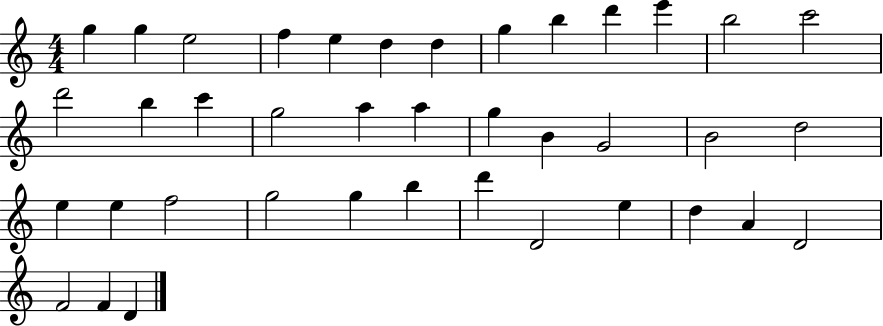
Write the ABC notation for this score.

X:1
T:
M:4/4
L:1/8
K:C
g2 g2 e4 | f2 e2 d2 d2 | g2 b2 d'2 e'2 | b4 c'4 |
d'4 b2 c'2 | g4 a2 a2 | g2 B2 G4 | B4 d4 |
e2 e2 f4 | g4 g2 b2 | d'2 D4 e2 | d2 A2 D4 |
F4 F2 D2 |]